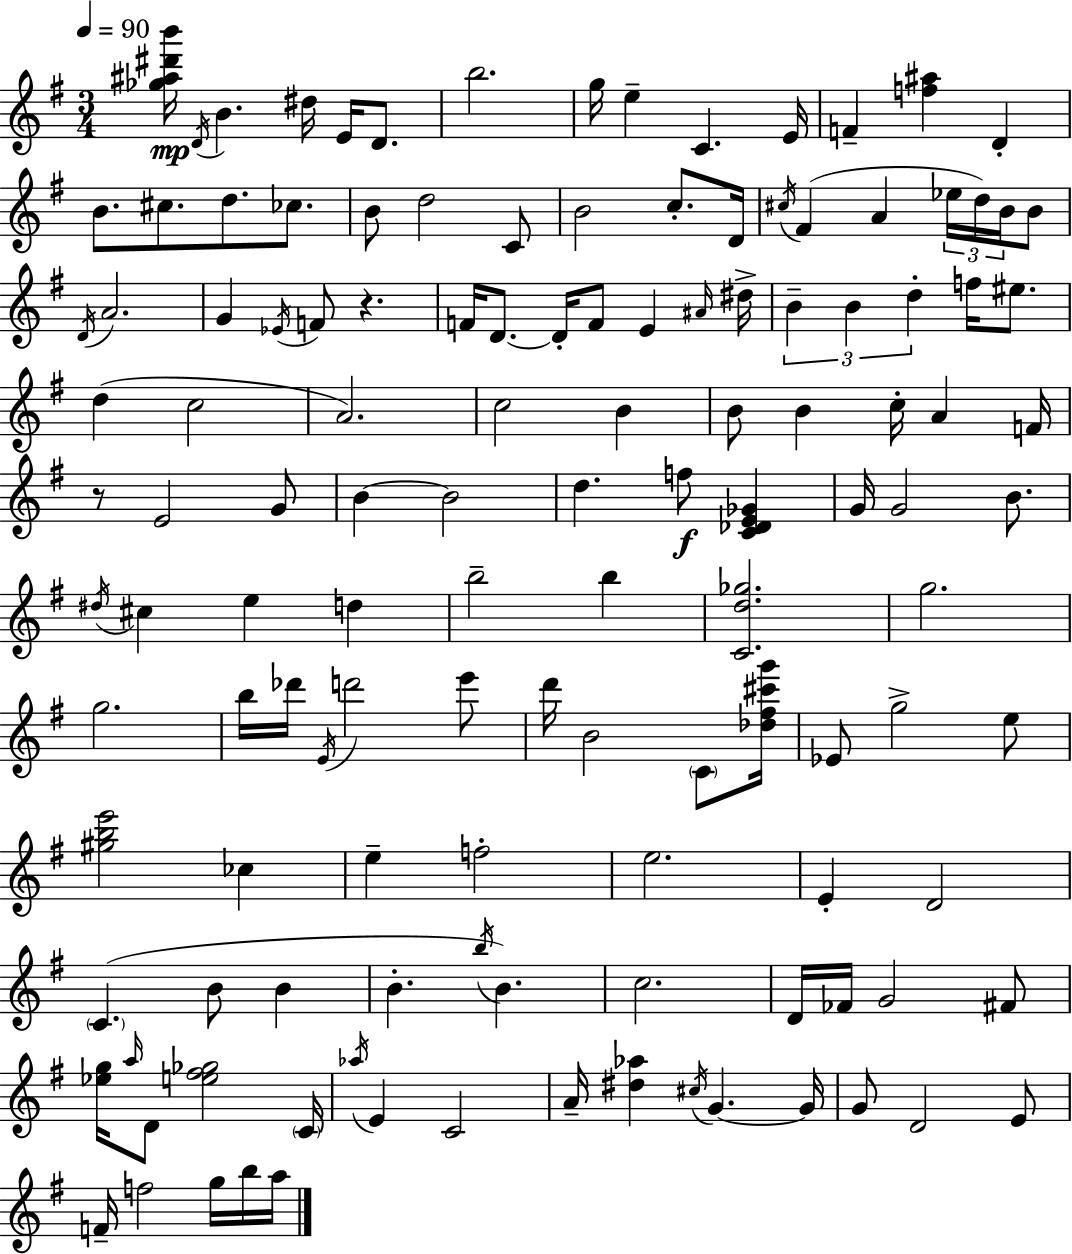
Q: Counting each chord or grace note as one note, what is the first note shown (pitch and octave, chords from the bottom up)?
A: [Gb5,A#5,D#6,B6]